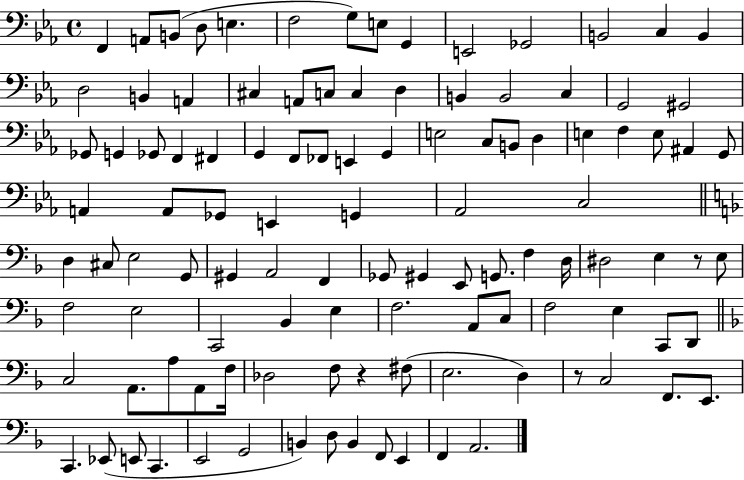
X:1
T:
M:C
L:1/8
K:Eb clef=bass
F,,2 =A,, (=B,, D, =E,3 | F,4 G,) =E, G,,2 | =E,,4 _G,,4 | =B,,4 C,2 =B,,2 |
D,4 =B,,2 =A,,2 | ^C,2 =A,, =C, =C,2 D,2 | =B,,2 =B,,4 C,2 | G,,4 ^G,,4 |
_G,, =G,,2 _G,, F,,2 ^F,,2 | G,,2 F,, _F,, =E,,2 G,,2 | =E,4 C, =B,, D,2 | =E,2 F,2 =E, ^A,,2 G,, |
=A,,2 =A,, _G,, =E,,2 =G,,2 | A,,4 C,4 ||
K:Dm clef=bass
D,2 ^C, E,4 G,, | ^G,,2 A,,4 F,,2 | _G,, ^G,,2 E,, =G,,3/2 F,2 D,/2 | ^D,4 E,2 z E, |
F,4 E,4 | C,,4 B,,2 E,2 | F,6 A,, C, | F,4 E,2 C,, D,, ||
K:Dm clef=bass
C,4 A,,3/2 A, A,, F,/2 | _D,4 F, z2 (^F, | E,6 D,2) | z C,4 F,,3/2 E,,3/2 |
C,,3 (_E,, =E,, C,,3 | E,,4 G,,4 | =B,,2) D, =B,,2 F,, E,,2 | F,,2 A,,6 |]